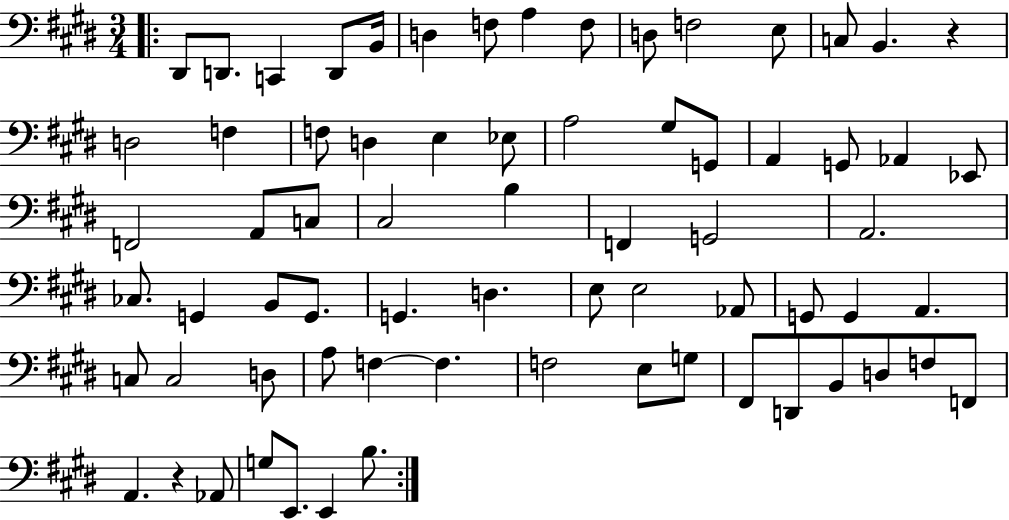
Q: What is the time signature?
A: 3/4